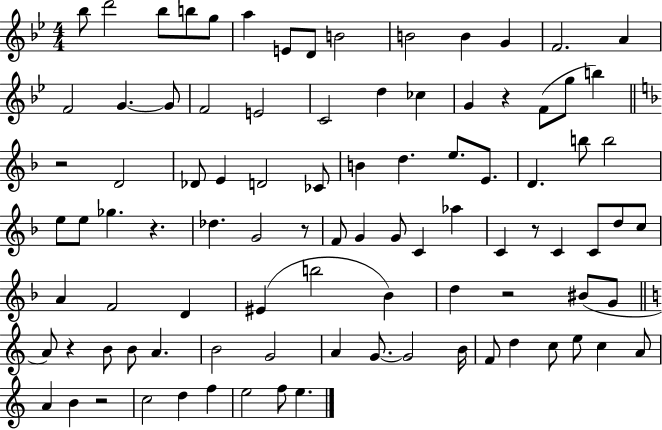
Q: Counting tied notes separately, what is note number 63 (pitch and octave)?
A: A4